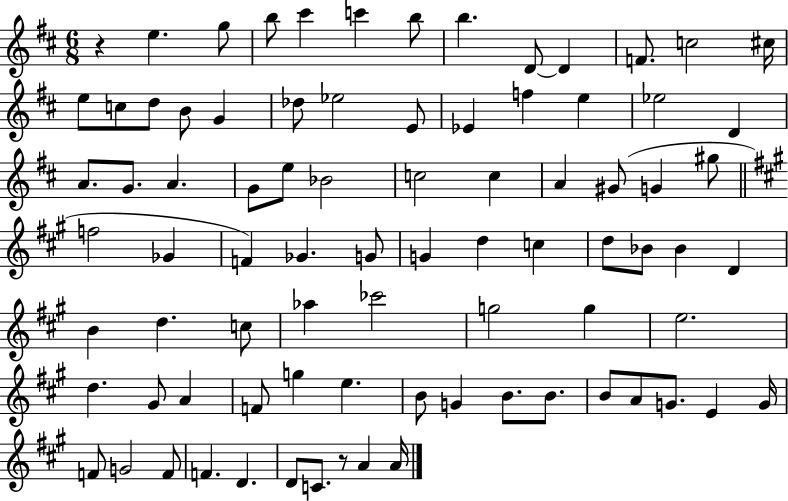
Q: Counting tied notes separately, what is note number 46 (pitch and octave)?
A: D5